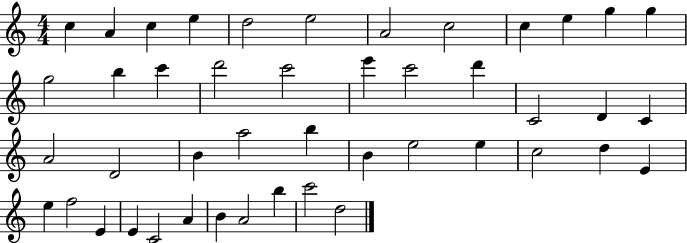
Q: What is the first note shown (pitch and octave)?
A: C5